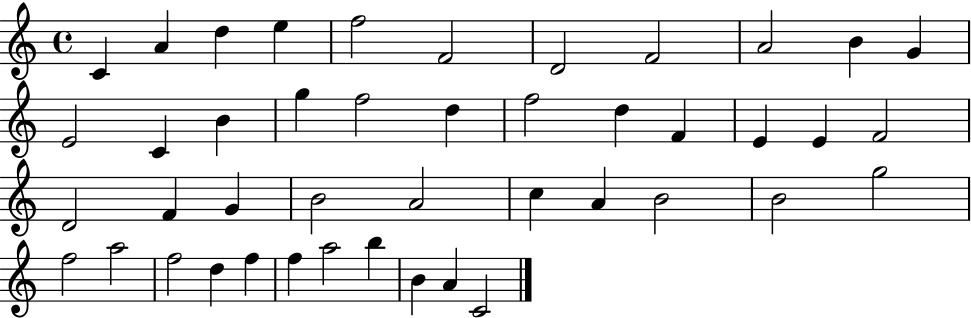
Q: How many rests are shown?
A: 0